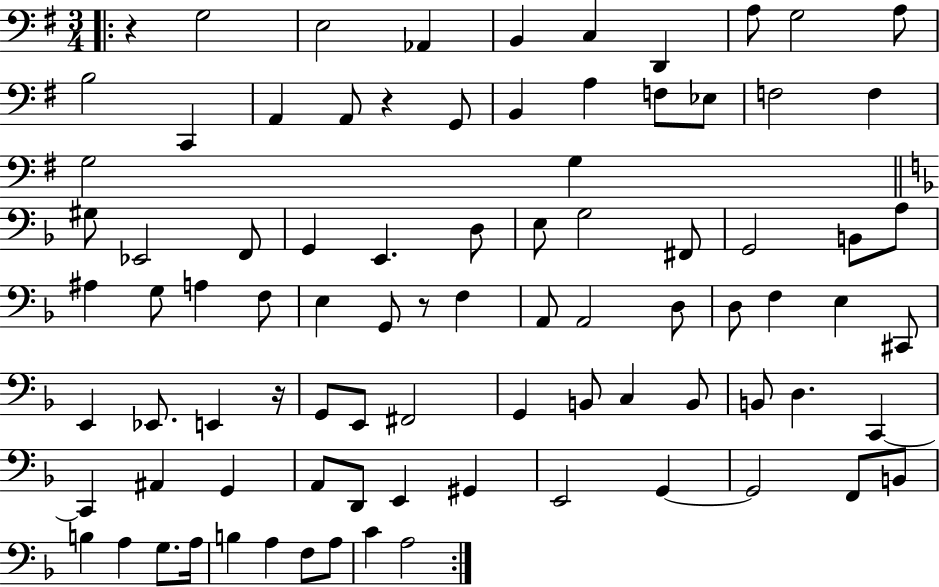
R/q G3/h E3/h Ab2/q B2/q C3/q D2/q A3/e G3/h A3/e B3/h C2/q A2/q A2/e R/q G2/e B2/q A3/q F3/e Eb3/e F3/h F3/q G3/h G3/q G#3/e Eb2/h F2/e G2/q E2/q. D3/e E3/e G3/h F#2/e G2/h B2/e A3/e A#3/q G3/e A3/q F3/e E3/q G2/e R/e F3/q A2/e A2/h D3/e D3/e F3/q E3/q C#2/e E2/q Eb2/e. E2/q R/s G2/e E2/e F#2/h G2/q B2/e C3/q B2/e B2/e D3/q. C2/q C2/q A#2/q G2/q A2/e D2/e E2/q G#2/q E2/h G2/q G2/h F2/e B2/e B3/q A3/q G3/e. A3/s B3/q A3/q F3/e A3/e C4/q A3/h